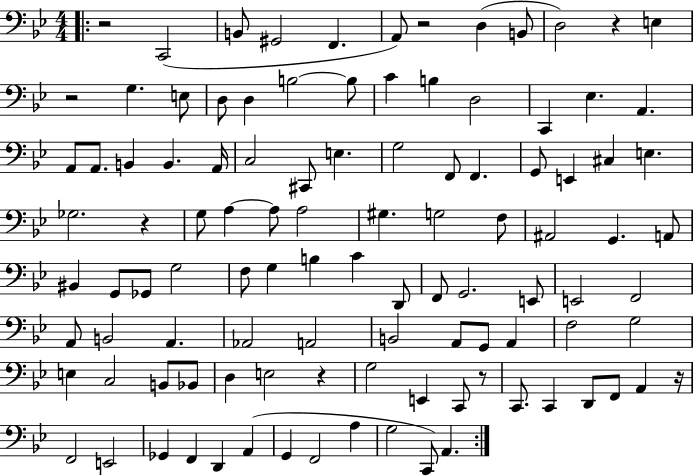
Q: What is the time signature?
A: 4/4